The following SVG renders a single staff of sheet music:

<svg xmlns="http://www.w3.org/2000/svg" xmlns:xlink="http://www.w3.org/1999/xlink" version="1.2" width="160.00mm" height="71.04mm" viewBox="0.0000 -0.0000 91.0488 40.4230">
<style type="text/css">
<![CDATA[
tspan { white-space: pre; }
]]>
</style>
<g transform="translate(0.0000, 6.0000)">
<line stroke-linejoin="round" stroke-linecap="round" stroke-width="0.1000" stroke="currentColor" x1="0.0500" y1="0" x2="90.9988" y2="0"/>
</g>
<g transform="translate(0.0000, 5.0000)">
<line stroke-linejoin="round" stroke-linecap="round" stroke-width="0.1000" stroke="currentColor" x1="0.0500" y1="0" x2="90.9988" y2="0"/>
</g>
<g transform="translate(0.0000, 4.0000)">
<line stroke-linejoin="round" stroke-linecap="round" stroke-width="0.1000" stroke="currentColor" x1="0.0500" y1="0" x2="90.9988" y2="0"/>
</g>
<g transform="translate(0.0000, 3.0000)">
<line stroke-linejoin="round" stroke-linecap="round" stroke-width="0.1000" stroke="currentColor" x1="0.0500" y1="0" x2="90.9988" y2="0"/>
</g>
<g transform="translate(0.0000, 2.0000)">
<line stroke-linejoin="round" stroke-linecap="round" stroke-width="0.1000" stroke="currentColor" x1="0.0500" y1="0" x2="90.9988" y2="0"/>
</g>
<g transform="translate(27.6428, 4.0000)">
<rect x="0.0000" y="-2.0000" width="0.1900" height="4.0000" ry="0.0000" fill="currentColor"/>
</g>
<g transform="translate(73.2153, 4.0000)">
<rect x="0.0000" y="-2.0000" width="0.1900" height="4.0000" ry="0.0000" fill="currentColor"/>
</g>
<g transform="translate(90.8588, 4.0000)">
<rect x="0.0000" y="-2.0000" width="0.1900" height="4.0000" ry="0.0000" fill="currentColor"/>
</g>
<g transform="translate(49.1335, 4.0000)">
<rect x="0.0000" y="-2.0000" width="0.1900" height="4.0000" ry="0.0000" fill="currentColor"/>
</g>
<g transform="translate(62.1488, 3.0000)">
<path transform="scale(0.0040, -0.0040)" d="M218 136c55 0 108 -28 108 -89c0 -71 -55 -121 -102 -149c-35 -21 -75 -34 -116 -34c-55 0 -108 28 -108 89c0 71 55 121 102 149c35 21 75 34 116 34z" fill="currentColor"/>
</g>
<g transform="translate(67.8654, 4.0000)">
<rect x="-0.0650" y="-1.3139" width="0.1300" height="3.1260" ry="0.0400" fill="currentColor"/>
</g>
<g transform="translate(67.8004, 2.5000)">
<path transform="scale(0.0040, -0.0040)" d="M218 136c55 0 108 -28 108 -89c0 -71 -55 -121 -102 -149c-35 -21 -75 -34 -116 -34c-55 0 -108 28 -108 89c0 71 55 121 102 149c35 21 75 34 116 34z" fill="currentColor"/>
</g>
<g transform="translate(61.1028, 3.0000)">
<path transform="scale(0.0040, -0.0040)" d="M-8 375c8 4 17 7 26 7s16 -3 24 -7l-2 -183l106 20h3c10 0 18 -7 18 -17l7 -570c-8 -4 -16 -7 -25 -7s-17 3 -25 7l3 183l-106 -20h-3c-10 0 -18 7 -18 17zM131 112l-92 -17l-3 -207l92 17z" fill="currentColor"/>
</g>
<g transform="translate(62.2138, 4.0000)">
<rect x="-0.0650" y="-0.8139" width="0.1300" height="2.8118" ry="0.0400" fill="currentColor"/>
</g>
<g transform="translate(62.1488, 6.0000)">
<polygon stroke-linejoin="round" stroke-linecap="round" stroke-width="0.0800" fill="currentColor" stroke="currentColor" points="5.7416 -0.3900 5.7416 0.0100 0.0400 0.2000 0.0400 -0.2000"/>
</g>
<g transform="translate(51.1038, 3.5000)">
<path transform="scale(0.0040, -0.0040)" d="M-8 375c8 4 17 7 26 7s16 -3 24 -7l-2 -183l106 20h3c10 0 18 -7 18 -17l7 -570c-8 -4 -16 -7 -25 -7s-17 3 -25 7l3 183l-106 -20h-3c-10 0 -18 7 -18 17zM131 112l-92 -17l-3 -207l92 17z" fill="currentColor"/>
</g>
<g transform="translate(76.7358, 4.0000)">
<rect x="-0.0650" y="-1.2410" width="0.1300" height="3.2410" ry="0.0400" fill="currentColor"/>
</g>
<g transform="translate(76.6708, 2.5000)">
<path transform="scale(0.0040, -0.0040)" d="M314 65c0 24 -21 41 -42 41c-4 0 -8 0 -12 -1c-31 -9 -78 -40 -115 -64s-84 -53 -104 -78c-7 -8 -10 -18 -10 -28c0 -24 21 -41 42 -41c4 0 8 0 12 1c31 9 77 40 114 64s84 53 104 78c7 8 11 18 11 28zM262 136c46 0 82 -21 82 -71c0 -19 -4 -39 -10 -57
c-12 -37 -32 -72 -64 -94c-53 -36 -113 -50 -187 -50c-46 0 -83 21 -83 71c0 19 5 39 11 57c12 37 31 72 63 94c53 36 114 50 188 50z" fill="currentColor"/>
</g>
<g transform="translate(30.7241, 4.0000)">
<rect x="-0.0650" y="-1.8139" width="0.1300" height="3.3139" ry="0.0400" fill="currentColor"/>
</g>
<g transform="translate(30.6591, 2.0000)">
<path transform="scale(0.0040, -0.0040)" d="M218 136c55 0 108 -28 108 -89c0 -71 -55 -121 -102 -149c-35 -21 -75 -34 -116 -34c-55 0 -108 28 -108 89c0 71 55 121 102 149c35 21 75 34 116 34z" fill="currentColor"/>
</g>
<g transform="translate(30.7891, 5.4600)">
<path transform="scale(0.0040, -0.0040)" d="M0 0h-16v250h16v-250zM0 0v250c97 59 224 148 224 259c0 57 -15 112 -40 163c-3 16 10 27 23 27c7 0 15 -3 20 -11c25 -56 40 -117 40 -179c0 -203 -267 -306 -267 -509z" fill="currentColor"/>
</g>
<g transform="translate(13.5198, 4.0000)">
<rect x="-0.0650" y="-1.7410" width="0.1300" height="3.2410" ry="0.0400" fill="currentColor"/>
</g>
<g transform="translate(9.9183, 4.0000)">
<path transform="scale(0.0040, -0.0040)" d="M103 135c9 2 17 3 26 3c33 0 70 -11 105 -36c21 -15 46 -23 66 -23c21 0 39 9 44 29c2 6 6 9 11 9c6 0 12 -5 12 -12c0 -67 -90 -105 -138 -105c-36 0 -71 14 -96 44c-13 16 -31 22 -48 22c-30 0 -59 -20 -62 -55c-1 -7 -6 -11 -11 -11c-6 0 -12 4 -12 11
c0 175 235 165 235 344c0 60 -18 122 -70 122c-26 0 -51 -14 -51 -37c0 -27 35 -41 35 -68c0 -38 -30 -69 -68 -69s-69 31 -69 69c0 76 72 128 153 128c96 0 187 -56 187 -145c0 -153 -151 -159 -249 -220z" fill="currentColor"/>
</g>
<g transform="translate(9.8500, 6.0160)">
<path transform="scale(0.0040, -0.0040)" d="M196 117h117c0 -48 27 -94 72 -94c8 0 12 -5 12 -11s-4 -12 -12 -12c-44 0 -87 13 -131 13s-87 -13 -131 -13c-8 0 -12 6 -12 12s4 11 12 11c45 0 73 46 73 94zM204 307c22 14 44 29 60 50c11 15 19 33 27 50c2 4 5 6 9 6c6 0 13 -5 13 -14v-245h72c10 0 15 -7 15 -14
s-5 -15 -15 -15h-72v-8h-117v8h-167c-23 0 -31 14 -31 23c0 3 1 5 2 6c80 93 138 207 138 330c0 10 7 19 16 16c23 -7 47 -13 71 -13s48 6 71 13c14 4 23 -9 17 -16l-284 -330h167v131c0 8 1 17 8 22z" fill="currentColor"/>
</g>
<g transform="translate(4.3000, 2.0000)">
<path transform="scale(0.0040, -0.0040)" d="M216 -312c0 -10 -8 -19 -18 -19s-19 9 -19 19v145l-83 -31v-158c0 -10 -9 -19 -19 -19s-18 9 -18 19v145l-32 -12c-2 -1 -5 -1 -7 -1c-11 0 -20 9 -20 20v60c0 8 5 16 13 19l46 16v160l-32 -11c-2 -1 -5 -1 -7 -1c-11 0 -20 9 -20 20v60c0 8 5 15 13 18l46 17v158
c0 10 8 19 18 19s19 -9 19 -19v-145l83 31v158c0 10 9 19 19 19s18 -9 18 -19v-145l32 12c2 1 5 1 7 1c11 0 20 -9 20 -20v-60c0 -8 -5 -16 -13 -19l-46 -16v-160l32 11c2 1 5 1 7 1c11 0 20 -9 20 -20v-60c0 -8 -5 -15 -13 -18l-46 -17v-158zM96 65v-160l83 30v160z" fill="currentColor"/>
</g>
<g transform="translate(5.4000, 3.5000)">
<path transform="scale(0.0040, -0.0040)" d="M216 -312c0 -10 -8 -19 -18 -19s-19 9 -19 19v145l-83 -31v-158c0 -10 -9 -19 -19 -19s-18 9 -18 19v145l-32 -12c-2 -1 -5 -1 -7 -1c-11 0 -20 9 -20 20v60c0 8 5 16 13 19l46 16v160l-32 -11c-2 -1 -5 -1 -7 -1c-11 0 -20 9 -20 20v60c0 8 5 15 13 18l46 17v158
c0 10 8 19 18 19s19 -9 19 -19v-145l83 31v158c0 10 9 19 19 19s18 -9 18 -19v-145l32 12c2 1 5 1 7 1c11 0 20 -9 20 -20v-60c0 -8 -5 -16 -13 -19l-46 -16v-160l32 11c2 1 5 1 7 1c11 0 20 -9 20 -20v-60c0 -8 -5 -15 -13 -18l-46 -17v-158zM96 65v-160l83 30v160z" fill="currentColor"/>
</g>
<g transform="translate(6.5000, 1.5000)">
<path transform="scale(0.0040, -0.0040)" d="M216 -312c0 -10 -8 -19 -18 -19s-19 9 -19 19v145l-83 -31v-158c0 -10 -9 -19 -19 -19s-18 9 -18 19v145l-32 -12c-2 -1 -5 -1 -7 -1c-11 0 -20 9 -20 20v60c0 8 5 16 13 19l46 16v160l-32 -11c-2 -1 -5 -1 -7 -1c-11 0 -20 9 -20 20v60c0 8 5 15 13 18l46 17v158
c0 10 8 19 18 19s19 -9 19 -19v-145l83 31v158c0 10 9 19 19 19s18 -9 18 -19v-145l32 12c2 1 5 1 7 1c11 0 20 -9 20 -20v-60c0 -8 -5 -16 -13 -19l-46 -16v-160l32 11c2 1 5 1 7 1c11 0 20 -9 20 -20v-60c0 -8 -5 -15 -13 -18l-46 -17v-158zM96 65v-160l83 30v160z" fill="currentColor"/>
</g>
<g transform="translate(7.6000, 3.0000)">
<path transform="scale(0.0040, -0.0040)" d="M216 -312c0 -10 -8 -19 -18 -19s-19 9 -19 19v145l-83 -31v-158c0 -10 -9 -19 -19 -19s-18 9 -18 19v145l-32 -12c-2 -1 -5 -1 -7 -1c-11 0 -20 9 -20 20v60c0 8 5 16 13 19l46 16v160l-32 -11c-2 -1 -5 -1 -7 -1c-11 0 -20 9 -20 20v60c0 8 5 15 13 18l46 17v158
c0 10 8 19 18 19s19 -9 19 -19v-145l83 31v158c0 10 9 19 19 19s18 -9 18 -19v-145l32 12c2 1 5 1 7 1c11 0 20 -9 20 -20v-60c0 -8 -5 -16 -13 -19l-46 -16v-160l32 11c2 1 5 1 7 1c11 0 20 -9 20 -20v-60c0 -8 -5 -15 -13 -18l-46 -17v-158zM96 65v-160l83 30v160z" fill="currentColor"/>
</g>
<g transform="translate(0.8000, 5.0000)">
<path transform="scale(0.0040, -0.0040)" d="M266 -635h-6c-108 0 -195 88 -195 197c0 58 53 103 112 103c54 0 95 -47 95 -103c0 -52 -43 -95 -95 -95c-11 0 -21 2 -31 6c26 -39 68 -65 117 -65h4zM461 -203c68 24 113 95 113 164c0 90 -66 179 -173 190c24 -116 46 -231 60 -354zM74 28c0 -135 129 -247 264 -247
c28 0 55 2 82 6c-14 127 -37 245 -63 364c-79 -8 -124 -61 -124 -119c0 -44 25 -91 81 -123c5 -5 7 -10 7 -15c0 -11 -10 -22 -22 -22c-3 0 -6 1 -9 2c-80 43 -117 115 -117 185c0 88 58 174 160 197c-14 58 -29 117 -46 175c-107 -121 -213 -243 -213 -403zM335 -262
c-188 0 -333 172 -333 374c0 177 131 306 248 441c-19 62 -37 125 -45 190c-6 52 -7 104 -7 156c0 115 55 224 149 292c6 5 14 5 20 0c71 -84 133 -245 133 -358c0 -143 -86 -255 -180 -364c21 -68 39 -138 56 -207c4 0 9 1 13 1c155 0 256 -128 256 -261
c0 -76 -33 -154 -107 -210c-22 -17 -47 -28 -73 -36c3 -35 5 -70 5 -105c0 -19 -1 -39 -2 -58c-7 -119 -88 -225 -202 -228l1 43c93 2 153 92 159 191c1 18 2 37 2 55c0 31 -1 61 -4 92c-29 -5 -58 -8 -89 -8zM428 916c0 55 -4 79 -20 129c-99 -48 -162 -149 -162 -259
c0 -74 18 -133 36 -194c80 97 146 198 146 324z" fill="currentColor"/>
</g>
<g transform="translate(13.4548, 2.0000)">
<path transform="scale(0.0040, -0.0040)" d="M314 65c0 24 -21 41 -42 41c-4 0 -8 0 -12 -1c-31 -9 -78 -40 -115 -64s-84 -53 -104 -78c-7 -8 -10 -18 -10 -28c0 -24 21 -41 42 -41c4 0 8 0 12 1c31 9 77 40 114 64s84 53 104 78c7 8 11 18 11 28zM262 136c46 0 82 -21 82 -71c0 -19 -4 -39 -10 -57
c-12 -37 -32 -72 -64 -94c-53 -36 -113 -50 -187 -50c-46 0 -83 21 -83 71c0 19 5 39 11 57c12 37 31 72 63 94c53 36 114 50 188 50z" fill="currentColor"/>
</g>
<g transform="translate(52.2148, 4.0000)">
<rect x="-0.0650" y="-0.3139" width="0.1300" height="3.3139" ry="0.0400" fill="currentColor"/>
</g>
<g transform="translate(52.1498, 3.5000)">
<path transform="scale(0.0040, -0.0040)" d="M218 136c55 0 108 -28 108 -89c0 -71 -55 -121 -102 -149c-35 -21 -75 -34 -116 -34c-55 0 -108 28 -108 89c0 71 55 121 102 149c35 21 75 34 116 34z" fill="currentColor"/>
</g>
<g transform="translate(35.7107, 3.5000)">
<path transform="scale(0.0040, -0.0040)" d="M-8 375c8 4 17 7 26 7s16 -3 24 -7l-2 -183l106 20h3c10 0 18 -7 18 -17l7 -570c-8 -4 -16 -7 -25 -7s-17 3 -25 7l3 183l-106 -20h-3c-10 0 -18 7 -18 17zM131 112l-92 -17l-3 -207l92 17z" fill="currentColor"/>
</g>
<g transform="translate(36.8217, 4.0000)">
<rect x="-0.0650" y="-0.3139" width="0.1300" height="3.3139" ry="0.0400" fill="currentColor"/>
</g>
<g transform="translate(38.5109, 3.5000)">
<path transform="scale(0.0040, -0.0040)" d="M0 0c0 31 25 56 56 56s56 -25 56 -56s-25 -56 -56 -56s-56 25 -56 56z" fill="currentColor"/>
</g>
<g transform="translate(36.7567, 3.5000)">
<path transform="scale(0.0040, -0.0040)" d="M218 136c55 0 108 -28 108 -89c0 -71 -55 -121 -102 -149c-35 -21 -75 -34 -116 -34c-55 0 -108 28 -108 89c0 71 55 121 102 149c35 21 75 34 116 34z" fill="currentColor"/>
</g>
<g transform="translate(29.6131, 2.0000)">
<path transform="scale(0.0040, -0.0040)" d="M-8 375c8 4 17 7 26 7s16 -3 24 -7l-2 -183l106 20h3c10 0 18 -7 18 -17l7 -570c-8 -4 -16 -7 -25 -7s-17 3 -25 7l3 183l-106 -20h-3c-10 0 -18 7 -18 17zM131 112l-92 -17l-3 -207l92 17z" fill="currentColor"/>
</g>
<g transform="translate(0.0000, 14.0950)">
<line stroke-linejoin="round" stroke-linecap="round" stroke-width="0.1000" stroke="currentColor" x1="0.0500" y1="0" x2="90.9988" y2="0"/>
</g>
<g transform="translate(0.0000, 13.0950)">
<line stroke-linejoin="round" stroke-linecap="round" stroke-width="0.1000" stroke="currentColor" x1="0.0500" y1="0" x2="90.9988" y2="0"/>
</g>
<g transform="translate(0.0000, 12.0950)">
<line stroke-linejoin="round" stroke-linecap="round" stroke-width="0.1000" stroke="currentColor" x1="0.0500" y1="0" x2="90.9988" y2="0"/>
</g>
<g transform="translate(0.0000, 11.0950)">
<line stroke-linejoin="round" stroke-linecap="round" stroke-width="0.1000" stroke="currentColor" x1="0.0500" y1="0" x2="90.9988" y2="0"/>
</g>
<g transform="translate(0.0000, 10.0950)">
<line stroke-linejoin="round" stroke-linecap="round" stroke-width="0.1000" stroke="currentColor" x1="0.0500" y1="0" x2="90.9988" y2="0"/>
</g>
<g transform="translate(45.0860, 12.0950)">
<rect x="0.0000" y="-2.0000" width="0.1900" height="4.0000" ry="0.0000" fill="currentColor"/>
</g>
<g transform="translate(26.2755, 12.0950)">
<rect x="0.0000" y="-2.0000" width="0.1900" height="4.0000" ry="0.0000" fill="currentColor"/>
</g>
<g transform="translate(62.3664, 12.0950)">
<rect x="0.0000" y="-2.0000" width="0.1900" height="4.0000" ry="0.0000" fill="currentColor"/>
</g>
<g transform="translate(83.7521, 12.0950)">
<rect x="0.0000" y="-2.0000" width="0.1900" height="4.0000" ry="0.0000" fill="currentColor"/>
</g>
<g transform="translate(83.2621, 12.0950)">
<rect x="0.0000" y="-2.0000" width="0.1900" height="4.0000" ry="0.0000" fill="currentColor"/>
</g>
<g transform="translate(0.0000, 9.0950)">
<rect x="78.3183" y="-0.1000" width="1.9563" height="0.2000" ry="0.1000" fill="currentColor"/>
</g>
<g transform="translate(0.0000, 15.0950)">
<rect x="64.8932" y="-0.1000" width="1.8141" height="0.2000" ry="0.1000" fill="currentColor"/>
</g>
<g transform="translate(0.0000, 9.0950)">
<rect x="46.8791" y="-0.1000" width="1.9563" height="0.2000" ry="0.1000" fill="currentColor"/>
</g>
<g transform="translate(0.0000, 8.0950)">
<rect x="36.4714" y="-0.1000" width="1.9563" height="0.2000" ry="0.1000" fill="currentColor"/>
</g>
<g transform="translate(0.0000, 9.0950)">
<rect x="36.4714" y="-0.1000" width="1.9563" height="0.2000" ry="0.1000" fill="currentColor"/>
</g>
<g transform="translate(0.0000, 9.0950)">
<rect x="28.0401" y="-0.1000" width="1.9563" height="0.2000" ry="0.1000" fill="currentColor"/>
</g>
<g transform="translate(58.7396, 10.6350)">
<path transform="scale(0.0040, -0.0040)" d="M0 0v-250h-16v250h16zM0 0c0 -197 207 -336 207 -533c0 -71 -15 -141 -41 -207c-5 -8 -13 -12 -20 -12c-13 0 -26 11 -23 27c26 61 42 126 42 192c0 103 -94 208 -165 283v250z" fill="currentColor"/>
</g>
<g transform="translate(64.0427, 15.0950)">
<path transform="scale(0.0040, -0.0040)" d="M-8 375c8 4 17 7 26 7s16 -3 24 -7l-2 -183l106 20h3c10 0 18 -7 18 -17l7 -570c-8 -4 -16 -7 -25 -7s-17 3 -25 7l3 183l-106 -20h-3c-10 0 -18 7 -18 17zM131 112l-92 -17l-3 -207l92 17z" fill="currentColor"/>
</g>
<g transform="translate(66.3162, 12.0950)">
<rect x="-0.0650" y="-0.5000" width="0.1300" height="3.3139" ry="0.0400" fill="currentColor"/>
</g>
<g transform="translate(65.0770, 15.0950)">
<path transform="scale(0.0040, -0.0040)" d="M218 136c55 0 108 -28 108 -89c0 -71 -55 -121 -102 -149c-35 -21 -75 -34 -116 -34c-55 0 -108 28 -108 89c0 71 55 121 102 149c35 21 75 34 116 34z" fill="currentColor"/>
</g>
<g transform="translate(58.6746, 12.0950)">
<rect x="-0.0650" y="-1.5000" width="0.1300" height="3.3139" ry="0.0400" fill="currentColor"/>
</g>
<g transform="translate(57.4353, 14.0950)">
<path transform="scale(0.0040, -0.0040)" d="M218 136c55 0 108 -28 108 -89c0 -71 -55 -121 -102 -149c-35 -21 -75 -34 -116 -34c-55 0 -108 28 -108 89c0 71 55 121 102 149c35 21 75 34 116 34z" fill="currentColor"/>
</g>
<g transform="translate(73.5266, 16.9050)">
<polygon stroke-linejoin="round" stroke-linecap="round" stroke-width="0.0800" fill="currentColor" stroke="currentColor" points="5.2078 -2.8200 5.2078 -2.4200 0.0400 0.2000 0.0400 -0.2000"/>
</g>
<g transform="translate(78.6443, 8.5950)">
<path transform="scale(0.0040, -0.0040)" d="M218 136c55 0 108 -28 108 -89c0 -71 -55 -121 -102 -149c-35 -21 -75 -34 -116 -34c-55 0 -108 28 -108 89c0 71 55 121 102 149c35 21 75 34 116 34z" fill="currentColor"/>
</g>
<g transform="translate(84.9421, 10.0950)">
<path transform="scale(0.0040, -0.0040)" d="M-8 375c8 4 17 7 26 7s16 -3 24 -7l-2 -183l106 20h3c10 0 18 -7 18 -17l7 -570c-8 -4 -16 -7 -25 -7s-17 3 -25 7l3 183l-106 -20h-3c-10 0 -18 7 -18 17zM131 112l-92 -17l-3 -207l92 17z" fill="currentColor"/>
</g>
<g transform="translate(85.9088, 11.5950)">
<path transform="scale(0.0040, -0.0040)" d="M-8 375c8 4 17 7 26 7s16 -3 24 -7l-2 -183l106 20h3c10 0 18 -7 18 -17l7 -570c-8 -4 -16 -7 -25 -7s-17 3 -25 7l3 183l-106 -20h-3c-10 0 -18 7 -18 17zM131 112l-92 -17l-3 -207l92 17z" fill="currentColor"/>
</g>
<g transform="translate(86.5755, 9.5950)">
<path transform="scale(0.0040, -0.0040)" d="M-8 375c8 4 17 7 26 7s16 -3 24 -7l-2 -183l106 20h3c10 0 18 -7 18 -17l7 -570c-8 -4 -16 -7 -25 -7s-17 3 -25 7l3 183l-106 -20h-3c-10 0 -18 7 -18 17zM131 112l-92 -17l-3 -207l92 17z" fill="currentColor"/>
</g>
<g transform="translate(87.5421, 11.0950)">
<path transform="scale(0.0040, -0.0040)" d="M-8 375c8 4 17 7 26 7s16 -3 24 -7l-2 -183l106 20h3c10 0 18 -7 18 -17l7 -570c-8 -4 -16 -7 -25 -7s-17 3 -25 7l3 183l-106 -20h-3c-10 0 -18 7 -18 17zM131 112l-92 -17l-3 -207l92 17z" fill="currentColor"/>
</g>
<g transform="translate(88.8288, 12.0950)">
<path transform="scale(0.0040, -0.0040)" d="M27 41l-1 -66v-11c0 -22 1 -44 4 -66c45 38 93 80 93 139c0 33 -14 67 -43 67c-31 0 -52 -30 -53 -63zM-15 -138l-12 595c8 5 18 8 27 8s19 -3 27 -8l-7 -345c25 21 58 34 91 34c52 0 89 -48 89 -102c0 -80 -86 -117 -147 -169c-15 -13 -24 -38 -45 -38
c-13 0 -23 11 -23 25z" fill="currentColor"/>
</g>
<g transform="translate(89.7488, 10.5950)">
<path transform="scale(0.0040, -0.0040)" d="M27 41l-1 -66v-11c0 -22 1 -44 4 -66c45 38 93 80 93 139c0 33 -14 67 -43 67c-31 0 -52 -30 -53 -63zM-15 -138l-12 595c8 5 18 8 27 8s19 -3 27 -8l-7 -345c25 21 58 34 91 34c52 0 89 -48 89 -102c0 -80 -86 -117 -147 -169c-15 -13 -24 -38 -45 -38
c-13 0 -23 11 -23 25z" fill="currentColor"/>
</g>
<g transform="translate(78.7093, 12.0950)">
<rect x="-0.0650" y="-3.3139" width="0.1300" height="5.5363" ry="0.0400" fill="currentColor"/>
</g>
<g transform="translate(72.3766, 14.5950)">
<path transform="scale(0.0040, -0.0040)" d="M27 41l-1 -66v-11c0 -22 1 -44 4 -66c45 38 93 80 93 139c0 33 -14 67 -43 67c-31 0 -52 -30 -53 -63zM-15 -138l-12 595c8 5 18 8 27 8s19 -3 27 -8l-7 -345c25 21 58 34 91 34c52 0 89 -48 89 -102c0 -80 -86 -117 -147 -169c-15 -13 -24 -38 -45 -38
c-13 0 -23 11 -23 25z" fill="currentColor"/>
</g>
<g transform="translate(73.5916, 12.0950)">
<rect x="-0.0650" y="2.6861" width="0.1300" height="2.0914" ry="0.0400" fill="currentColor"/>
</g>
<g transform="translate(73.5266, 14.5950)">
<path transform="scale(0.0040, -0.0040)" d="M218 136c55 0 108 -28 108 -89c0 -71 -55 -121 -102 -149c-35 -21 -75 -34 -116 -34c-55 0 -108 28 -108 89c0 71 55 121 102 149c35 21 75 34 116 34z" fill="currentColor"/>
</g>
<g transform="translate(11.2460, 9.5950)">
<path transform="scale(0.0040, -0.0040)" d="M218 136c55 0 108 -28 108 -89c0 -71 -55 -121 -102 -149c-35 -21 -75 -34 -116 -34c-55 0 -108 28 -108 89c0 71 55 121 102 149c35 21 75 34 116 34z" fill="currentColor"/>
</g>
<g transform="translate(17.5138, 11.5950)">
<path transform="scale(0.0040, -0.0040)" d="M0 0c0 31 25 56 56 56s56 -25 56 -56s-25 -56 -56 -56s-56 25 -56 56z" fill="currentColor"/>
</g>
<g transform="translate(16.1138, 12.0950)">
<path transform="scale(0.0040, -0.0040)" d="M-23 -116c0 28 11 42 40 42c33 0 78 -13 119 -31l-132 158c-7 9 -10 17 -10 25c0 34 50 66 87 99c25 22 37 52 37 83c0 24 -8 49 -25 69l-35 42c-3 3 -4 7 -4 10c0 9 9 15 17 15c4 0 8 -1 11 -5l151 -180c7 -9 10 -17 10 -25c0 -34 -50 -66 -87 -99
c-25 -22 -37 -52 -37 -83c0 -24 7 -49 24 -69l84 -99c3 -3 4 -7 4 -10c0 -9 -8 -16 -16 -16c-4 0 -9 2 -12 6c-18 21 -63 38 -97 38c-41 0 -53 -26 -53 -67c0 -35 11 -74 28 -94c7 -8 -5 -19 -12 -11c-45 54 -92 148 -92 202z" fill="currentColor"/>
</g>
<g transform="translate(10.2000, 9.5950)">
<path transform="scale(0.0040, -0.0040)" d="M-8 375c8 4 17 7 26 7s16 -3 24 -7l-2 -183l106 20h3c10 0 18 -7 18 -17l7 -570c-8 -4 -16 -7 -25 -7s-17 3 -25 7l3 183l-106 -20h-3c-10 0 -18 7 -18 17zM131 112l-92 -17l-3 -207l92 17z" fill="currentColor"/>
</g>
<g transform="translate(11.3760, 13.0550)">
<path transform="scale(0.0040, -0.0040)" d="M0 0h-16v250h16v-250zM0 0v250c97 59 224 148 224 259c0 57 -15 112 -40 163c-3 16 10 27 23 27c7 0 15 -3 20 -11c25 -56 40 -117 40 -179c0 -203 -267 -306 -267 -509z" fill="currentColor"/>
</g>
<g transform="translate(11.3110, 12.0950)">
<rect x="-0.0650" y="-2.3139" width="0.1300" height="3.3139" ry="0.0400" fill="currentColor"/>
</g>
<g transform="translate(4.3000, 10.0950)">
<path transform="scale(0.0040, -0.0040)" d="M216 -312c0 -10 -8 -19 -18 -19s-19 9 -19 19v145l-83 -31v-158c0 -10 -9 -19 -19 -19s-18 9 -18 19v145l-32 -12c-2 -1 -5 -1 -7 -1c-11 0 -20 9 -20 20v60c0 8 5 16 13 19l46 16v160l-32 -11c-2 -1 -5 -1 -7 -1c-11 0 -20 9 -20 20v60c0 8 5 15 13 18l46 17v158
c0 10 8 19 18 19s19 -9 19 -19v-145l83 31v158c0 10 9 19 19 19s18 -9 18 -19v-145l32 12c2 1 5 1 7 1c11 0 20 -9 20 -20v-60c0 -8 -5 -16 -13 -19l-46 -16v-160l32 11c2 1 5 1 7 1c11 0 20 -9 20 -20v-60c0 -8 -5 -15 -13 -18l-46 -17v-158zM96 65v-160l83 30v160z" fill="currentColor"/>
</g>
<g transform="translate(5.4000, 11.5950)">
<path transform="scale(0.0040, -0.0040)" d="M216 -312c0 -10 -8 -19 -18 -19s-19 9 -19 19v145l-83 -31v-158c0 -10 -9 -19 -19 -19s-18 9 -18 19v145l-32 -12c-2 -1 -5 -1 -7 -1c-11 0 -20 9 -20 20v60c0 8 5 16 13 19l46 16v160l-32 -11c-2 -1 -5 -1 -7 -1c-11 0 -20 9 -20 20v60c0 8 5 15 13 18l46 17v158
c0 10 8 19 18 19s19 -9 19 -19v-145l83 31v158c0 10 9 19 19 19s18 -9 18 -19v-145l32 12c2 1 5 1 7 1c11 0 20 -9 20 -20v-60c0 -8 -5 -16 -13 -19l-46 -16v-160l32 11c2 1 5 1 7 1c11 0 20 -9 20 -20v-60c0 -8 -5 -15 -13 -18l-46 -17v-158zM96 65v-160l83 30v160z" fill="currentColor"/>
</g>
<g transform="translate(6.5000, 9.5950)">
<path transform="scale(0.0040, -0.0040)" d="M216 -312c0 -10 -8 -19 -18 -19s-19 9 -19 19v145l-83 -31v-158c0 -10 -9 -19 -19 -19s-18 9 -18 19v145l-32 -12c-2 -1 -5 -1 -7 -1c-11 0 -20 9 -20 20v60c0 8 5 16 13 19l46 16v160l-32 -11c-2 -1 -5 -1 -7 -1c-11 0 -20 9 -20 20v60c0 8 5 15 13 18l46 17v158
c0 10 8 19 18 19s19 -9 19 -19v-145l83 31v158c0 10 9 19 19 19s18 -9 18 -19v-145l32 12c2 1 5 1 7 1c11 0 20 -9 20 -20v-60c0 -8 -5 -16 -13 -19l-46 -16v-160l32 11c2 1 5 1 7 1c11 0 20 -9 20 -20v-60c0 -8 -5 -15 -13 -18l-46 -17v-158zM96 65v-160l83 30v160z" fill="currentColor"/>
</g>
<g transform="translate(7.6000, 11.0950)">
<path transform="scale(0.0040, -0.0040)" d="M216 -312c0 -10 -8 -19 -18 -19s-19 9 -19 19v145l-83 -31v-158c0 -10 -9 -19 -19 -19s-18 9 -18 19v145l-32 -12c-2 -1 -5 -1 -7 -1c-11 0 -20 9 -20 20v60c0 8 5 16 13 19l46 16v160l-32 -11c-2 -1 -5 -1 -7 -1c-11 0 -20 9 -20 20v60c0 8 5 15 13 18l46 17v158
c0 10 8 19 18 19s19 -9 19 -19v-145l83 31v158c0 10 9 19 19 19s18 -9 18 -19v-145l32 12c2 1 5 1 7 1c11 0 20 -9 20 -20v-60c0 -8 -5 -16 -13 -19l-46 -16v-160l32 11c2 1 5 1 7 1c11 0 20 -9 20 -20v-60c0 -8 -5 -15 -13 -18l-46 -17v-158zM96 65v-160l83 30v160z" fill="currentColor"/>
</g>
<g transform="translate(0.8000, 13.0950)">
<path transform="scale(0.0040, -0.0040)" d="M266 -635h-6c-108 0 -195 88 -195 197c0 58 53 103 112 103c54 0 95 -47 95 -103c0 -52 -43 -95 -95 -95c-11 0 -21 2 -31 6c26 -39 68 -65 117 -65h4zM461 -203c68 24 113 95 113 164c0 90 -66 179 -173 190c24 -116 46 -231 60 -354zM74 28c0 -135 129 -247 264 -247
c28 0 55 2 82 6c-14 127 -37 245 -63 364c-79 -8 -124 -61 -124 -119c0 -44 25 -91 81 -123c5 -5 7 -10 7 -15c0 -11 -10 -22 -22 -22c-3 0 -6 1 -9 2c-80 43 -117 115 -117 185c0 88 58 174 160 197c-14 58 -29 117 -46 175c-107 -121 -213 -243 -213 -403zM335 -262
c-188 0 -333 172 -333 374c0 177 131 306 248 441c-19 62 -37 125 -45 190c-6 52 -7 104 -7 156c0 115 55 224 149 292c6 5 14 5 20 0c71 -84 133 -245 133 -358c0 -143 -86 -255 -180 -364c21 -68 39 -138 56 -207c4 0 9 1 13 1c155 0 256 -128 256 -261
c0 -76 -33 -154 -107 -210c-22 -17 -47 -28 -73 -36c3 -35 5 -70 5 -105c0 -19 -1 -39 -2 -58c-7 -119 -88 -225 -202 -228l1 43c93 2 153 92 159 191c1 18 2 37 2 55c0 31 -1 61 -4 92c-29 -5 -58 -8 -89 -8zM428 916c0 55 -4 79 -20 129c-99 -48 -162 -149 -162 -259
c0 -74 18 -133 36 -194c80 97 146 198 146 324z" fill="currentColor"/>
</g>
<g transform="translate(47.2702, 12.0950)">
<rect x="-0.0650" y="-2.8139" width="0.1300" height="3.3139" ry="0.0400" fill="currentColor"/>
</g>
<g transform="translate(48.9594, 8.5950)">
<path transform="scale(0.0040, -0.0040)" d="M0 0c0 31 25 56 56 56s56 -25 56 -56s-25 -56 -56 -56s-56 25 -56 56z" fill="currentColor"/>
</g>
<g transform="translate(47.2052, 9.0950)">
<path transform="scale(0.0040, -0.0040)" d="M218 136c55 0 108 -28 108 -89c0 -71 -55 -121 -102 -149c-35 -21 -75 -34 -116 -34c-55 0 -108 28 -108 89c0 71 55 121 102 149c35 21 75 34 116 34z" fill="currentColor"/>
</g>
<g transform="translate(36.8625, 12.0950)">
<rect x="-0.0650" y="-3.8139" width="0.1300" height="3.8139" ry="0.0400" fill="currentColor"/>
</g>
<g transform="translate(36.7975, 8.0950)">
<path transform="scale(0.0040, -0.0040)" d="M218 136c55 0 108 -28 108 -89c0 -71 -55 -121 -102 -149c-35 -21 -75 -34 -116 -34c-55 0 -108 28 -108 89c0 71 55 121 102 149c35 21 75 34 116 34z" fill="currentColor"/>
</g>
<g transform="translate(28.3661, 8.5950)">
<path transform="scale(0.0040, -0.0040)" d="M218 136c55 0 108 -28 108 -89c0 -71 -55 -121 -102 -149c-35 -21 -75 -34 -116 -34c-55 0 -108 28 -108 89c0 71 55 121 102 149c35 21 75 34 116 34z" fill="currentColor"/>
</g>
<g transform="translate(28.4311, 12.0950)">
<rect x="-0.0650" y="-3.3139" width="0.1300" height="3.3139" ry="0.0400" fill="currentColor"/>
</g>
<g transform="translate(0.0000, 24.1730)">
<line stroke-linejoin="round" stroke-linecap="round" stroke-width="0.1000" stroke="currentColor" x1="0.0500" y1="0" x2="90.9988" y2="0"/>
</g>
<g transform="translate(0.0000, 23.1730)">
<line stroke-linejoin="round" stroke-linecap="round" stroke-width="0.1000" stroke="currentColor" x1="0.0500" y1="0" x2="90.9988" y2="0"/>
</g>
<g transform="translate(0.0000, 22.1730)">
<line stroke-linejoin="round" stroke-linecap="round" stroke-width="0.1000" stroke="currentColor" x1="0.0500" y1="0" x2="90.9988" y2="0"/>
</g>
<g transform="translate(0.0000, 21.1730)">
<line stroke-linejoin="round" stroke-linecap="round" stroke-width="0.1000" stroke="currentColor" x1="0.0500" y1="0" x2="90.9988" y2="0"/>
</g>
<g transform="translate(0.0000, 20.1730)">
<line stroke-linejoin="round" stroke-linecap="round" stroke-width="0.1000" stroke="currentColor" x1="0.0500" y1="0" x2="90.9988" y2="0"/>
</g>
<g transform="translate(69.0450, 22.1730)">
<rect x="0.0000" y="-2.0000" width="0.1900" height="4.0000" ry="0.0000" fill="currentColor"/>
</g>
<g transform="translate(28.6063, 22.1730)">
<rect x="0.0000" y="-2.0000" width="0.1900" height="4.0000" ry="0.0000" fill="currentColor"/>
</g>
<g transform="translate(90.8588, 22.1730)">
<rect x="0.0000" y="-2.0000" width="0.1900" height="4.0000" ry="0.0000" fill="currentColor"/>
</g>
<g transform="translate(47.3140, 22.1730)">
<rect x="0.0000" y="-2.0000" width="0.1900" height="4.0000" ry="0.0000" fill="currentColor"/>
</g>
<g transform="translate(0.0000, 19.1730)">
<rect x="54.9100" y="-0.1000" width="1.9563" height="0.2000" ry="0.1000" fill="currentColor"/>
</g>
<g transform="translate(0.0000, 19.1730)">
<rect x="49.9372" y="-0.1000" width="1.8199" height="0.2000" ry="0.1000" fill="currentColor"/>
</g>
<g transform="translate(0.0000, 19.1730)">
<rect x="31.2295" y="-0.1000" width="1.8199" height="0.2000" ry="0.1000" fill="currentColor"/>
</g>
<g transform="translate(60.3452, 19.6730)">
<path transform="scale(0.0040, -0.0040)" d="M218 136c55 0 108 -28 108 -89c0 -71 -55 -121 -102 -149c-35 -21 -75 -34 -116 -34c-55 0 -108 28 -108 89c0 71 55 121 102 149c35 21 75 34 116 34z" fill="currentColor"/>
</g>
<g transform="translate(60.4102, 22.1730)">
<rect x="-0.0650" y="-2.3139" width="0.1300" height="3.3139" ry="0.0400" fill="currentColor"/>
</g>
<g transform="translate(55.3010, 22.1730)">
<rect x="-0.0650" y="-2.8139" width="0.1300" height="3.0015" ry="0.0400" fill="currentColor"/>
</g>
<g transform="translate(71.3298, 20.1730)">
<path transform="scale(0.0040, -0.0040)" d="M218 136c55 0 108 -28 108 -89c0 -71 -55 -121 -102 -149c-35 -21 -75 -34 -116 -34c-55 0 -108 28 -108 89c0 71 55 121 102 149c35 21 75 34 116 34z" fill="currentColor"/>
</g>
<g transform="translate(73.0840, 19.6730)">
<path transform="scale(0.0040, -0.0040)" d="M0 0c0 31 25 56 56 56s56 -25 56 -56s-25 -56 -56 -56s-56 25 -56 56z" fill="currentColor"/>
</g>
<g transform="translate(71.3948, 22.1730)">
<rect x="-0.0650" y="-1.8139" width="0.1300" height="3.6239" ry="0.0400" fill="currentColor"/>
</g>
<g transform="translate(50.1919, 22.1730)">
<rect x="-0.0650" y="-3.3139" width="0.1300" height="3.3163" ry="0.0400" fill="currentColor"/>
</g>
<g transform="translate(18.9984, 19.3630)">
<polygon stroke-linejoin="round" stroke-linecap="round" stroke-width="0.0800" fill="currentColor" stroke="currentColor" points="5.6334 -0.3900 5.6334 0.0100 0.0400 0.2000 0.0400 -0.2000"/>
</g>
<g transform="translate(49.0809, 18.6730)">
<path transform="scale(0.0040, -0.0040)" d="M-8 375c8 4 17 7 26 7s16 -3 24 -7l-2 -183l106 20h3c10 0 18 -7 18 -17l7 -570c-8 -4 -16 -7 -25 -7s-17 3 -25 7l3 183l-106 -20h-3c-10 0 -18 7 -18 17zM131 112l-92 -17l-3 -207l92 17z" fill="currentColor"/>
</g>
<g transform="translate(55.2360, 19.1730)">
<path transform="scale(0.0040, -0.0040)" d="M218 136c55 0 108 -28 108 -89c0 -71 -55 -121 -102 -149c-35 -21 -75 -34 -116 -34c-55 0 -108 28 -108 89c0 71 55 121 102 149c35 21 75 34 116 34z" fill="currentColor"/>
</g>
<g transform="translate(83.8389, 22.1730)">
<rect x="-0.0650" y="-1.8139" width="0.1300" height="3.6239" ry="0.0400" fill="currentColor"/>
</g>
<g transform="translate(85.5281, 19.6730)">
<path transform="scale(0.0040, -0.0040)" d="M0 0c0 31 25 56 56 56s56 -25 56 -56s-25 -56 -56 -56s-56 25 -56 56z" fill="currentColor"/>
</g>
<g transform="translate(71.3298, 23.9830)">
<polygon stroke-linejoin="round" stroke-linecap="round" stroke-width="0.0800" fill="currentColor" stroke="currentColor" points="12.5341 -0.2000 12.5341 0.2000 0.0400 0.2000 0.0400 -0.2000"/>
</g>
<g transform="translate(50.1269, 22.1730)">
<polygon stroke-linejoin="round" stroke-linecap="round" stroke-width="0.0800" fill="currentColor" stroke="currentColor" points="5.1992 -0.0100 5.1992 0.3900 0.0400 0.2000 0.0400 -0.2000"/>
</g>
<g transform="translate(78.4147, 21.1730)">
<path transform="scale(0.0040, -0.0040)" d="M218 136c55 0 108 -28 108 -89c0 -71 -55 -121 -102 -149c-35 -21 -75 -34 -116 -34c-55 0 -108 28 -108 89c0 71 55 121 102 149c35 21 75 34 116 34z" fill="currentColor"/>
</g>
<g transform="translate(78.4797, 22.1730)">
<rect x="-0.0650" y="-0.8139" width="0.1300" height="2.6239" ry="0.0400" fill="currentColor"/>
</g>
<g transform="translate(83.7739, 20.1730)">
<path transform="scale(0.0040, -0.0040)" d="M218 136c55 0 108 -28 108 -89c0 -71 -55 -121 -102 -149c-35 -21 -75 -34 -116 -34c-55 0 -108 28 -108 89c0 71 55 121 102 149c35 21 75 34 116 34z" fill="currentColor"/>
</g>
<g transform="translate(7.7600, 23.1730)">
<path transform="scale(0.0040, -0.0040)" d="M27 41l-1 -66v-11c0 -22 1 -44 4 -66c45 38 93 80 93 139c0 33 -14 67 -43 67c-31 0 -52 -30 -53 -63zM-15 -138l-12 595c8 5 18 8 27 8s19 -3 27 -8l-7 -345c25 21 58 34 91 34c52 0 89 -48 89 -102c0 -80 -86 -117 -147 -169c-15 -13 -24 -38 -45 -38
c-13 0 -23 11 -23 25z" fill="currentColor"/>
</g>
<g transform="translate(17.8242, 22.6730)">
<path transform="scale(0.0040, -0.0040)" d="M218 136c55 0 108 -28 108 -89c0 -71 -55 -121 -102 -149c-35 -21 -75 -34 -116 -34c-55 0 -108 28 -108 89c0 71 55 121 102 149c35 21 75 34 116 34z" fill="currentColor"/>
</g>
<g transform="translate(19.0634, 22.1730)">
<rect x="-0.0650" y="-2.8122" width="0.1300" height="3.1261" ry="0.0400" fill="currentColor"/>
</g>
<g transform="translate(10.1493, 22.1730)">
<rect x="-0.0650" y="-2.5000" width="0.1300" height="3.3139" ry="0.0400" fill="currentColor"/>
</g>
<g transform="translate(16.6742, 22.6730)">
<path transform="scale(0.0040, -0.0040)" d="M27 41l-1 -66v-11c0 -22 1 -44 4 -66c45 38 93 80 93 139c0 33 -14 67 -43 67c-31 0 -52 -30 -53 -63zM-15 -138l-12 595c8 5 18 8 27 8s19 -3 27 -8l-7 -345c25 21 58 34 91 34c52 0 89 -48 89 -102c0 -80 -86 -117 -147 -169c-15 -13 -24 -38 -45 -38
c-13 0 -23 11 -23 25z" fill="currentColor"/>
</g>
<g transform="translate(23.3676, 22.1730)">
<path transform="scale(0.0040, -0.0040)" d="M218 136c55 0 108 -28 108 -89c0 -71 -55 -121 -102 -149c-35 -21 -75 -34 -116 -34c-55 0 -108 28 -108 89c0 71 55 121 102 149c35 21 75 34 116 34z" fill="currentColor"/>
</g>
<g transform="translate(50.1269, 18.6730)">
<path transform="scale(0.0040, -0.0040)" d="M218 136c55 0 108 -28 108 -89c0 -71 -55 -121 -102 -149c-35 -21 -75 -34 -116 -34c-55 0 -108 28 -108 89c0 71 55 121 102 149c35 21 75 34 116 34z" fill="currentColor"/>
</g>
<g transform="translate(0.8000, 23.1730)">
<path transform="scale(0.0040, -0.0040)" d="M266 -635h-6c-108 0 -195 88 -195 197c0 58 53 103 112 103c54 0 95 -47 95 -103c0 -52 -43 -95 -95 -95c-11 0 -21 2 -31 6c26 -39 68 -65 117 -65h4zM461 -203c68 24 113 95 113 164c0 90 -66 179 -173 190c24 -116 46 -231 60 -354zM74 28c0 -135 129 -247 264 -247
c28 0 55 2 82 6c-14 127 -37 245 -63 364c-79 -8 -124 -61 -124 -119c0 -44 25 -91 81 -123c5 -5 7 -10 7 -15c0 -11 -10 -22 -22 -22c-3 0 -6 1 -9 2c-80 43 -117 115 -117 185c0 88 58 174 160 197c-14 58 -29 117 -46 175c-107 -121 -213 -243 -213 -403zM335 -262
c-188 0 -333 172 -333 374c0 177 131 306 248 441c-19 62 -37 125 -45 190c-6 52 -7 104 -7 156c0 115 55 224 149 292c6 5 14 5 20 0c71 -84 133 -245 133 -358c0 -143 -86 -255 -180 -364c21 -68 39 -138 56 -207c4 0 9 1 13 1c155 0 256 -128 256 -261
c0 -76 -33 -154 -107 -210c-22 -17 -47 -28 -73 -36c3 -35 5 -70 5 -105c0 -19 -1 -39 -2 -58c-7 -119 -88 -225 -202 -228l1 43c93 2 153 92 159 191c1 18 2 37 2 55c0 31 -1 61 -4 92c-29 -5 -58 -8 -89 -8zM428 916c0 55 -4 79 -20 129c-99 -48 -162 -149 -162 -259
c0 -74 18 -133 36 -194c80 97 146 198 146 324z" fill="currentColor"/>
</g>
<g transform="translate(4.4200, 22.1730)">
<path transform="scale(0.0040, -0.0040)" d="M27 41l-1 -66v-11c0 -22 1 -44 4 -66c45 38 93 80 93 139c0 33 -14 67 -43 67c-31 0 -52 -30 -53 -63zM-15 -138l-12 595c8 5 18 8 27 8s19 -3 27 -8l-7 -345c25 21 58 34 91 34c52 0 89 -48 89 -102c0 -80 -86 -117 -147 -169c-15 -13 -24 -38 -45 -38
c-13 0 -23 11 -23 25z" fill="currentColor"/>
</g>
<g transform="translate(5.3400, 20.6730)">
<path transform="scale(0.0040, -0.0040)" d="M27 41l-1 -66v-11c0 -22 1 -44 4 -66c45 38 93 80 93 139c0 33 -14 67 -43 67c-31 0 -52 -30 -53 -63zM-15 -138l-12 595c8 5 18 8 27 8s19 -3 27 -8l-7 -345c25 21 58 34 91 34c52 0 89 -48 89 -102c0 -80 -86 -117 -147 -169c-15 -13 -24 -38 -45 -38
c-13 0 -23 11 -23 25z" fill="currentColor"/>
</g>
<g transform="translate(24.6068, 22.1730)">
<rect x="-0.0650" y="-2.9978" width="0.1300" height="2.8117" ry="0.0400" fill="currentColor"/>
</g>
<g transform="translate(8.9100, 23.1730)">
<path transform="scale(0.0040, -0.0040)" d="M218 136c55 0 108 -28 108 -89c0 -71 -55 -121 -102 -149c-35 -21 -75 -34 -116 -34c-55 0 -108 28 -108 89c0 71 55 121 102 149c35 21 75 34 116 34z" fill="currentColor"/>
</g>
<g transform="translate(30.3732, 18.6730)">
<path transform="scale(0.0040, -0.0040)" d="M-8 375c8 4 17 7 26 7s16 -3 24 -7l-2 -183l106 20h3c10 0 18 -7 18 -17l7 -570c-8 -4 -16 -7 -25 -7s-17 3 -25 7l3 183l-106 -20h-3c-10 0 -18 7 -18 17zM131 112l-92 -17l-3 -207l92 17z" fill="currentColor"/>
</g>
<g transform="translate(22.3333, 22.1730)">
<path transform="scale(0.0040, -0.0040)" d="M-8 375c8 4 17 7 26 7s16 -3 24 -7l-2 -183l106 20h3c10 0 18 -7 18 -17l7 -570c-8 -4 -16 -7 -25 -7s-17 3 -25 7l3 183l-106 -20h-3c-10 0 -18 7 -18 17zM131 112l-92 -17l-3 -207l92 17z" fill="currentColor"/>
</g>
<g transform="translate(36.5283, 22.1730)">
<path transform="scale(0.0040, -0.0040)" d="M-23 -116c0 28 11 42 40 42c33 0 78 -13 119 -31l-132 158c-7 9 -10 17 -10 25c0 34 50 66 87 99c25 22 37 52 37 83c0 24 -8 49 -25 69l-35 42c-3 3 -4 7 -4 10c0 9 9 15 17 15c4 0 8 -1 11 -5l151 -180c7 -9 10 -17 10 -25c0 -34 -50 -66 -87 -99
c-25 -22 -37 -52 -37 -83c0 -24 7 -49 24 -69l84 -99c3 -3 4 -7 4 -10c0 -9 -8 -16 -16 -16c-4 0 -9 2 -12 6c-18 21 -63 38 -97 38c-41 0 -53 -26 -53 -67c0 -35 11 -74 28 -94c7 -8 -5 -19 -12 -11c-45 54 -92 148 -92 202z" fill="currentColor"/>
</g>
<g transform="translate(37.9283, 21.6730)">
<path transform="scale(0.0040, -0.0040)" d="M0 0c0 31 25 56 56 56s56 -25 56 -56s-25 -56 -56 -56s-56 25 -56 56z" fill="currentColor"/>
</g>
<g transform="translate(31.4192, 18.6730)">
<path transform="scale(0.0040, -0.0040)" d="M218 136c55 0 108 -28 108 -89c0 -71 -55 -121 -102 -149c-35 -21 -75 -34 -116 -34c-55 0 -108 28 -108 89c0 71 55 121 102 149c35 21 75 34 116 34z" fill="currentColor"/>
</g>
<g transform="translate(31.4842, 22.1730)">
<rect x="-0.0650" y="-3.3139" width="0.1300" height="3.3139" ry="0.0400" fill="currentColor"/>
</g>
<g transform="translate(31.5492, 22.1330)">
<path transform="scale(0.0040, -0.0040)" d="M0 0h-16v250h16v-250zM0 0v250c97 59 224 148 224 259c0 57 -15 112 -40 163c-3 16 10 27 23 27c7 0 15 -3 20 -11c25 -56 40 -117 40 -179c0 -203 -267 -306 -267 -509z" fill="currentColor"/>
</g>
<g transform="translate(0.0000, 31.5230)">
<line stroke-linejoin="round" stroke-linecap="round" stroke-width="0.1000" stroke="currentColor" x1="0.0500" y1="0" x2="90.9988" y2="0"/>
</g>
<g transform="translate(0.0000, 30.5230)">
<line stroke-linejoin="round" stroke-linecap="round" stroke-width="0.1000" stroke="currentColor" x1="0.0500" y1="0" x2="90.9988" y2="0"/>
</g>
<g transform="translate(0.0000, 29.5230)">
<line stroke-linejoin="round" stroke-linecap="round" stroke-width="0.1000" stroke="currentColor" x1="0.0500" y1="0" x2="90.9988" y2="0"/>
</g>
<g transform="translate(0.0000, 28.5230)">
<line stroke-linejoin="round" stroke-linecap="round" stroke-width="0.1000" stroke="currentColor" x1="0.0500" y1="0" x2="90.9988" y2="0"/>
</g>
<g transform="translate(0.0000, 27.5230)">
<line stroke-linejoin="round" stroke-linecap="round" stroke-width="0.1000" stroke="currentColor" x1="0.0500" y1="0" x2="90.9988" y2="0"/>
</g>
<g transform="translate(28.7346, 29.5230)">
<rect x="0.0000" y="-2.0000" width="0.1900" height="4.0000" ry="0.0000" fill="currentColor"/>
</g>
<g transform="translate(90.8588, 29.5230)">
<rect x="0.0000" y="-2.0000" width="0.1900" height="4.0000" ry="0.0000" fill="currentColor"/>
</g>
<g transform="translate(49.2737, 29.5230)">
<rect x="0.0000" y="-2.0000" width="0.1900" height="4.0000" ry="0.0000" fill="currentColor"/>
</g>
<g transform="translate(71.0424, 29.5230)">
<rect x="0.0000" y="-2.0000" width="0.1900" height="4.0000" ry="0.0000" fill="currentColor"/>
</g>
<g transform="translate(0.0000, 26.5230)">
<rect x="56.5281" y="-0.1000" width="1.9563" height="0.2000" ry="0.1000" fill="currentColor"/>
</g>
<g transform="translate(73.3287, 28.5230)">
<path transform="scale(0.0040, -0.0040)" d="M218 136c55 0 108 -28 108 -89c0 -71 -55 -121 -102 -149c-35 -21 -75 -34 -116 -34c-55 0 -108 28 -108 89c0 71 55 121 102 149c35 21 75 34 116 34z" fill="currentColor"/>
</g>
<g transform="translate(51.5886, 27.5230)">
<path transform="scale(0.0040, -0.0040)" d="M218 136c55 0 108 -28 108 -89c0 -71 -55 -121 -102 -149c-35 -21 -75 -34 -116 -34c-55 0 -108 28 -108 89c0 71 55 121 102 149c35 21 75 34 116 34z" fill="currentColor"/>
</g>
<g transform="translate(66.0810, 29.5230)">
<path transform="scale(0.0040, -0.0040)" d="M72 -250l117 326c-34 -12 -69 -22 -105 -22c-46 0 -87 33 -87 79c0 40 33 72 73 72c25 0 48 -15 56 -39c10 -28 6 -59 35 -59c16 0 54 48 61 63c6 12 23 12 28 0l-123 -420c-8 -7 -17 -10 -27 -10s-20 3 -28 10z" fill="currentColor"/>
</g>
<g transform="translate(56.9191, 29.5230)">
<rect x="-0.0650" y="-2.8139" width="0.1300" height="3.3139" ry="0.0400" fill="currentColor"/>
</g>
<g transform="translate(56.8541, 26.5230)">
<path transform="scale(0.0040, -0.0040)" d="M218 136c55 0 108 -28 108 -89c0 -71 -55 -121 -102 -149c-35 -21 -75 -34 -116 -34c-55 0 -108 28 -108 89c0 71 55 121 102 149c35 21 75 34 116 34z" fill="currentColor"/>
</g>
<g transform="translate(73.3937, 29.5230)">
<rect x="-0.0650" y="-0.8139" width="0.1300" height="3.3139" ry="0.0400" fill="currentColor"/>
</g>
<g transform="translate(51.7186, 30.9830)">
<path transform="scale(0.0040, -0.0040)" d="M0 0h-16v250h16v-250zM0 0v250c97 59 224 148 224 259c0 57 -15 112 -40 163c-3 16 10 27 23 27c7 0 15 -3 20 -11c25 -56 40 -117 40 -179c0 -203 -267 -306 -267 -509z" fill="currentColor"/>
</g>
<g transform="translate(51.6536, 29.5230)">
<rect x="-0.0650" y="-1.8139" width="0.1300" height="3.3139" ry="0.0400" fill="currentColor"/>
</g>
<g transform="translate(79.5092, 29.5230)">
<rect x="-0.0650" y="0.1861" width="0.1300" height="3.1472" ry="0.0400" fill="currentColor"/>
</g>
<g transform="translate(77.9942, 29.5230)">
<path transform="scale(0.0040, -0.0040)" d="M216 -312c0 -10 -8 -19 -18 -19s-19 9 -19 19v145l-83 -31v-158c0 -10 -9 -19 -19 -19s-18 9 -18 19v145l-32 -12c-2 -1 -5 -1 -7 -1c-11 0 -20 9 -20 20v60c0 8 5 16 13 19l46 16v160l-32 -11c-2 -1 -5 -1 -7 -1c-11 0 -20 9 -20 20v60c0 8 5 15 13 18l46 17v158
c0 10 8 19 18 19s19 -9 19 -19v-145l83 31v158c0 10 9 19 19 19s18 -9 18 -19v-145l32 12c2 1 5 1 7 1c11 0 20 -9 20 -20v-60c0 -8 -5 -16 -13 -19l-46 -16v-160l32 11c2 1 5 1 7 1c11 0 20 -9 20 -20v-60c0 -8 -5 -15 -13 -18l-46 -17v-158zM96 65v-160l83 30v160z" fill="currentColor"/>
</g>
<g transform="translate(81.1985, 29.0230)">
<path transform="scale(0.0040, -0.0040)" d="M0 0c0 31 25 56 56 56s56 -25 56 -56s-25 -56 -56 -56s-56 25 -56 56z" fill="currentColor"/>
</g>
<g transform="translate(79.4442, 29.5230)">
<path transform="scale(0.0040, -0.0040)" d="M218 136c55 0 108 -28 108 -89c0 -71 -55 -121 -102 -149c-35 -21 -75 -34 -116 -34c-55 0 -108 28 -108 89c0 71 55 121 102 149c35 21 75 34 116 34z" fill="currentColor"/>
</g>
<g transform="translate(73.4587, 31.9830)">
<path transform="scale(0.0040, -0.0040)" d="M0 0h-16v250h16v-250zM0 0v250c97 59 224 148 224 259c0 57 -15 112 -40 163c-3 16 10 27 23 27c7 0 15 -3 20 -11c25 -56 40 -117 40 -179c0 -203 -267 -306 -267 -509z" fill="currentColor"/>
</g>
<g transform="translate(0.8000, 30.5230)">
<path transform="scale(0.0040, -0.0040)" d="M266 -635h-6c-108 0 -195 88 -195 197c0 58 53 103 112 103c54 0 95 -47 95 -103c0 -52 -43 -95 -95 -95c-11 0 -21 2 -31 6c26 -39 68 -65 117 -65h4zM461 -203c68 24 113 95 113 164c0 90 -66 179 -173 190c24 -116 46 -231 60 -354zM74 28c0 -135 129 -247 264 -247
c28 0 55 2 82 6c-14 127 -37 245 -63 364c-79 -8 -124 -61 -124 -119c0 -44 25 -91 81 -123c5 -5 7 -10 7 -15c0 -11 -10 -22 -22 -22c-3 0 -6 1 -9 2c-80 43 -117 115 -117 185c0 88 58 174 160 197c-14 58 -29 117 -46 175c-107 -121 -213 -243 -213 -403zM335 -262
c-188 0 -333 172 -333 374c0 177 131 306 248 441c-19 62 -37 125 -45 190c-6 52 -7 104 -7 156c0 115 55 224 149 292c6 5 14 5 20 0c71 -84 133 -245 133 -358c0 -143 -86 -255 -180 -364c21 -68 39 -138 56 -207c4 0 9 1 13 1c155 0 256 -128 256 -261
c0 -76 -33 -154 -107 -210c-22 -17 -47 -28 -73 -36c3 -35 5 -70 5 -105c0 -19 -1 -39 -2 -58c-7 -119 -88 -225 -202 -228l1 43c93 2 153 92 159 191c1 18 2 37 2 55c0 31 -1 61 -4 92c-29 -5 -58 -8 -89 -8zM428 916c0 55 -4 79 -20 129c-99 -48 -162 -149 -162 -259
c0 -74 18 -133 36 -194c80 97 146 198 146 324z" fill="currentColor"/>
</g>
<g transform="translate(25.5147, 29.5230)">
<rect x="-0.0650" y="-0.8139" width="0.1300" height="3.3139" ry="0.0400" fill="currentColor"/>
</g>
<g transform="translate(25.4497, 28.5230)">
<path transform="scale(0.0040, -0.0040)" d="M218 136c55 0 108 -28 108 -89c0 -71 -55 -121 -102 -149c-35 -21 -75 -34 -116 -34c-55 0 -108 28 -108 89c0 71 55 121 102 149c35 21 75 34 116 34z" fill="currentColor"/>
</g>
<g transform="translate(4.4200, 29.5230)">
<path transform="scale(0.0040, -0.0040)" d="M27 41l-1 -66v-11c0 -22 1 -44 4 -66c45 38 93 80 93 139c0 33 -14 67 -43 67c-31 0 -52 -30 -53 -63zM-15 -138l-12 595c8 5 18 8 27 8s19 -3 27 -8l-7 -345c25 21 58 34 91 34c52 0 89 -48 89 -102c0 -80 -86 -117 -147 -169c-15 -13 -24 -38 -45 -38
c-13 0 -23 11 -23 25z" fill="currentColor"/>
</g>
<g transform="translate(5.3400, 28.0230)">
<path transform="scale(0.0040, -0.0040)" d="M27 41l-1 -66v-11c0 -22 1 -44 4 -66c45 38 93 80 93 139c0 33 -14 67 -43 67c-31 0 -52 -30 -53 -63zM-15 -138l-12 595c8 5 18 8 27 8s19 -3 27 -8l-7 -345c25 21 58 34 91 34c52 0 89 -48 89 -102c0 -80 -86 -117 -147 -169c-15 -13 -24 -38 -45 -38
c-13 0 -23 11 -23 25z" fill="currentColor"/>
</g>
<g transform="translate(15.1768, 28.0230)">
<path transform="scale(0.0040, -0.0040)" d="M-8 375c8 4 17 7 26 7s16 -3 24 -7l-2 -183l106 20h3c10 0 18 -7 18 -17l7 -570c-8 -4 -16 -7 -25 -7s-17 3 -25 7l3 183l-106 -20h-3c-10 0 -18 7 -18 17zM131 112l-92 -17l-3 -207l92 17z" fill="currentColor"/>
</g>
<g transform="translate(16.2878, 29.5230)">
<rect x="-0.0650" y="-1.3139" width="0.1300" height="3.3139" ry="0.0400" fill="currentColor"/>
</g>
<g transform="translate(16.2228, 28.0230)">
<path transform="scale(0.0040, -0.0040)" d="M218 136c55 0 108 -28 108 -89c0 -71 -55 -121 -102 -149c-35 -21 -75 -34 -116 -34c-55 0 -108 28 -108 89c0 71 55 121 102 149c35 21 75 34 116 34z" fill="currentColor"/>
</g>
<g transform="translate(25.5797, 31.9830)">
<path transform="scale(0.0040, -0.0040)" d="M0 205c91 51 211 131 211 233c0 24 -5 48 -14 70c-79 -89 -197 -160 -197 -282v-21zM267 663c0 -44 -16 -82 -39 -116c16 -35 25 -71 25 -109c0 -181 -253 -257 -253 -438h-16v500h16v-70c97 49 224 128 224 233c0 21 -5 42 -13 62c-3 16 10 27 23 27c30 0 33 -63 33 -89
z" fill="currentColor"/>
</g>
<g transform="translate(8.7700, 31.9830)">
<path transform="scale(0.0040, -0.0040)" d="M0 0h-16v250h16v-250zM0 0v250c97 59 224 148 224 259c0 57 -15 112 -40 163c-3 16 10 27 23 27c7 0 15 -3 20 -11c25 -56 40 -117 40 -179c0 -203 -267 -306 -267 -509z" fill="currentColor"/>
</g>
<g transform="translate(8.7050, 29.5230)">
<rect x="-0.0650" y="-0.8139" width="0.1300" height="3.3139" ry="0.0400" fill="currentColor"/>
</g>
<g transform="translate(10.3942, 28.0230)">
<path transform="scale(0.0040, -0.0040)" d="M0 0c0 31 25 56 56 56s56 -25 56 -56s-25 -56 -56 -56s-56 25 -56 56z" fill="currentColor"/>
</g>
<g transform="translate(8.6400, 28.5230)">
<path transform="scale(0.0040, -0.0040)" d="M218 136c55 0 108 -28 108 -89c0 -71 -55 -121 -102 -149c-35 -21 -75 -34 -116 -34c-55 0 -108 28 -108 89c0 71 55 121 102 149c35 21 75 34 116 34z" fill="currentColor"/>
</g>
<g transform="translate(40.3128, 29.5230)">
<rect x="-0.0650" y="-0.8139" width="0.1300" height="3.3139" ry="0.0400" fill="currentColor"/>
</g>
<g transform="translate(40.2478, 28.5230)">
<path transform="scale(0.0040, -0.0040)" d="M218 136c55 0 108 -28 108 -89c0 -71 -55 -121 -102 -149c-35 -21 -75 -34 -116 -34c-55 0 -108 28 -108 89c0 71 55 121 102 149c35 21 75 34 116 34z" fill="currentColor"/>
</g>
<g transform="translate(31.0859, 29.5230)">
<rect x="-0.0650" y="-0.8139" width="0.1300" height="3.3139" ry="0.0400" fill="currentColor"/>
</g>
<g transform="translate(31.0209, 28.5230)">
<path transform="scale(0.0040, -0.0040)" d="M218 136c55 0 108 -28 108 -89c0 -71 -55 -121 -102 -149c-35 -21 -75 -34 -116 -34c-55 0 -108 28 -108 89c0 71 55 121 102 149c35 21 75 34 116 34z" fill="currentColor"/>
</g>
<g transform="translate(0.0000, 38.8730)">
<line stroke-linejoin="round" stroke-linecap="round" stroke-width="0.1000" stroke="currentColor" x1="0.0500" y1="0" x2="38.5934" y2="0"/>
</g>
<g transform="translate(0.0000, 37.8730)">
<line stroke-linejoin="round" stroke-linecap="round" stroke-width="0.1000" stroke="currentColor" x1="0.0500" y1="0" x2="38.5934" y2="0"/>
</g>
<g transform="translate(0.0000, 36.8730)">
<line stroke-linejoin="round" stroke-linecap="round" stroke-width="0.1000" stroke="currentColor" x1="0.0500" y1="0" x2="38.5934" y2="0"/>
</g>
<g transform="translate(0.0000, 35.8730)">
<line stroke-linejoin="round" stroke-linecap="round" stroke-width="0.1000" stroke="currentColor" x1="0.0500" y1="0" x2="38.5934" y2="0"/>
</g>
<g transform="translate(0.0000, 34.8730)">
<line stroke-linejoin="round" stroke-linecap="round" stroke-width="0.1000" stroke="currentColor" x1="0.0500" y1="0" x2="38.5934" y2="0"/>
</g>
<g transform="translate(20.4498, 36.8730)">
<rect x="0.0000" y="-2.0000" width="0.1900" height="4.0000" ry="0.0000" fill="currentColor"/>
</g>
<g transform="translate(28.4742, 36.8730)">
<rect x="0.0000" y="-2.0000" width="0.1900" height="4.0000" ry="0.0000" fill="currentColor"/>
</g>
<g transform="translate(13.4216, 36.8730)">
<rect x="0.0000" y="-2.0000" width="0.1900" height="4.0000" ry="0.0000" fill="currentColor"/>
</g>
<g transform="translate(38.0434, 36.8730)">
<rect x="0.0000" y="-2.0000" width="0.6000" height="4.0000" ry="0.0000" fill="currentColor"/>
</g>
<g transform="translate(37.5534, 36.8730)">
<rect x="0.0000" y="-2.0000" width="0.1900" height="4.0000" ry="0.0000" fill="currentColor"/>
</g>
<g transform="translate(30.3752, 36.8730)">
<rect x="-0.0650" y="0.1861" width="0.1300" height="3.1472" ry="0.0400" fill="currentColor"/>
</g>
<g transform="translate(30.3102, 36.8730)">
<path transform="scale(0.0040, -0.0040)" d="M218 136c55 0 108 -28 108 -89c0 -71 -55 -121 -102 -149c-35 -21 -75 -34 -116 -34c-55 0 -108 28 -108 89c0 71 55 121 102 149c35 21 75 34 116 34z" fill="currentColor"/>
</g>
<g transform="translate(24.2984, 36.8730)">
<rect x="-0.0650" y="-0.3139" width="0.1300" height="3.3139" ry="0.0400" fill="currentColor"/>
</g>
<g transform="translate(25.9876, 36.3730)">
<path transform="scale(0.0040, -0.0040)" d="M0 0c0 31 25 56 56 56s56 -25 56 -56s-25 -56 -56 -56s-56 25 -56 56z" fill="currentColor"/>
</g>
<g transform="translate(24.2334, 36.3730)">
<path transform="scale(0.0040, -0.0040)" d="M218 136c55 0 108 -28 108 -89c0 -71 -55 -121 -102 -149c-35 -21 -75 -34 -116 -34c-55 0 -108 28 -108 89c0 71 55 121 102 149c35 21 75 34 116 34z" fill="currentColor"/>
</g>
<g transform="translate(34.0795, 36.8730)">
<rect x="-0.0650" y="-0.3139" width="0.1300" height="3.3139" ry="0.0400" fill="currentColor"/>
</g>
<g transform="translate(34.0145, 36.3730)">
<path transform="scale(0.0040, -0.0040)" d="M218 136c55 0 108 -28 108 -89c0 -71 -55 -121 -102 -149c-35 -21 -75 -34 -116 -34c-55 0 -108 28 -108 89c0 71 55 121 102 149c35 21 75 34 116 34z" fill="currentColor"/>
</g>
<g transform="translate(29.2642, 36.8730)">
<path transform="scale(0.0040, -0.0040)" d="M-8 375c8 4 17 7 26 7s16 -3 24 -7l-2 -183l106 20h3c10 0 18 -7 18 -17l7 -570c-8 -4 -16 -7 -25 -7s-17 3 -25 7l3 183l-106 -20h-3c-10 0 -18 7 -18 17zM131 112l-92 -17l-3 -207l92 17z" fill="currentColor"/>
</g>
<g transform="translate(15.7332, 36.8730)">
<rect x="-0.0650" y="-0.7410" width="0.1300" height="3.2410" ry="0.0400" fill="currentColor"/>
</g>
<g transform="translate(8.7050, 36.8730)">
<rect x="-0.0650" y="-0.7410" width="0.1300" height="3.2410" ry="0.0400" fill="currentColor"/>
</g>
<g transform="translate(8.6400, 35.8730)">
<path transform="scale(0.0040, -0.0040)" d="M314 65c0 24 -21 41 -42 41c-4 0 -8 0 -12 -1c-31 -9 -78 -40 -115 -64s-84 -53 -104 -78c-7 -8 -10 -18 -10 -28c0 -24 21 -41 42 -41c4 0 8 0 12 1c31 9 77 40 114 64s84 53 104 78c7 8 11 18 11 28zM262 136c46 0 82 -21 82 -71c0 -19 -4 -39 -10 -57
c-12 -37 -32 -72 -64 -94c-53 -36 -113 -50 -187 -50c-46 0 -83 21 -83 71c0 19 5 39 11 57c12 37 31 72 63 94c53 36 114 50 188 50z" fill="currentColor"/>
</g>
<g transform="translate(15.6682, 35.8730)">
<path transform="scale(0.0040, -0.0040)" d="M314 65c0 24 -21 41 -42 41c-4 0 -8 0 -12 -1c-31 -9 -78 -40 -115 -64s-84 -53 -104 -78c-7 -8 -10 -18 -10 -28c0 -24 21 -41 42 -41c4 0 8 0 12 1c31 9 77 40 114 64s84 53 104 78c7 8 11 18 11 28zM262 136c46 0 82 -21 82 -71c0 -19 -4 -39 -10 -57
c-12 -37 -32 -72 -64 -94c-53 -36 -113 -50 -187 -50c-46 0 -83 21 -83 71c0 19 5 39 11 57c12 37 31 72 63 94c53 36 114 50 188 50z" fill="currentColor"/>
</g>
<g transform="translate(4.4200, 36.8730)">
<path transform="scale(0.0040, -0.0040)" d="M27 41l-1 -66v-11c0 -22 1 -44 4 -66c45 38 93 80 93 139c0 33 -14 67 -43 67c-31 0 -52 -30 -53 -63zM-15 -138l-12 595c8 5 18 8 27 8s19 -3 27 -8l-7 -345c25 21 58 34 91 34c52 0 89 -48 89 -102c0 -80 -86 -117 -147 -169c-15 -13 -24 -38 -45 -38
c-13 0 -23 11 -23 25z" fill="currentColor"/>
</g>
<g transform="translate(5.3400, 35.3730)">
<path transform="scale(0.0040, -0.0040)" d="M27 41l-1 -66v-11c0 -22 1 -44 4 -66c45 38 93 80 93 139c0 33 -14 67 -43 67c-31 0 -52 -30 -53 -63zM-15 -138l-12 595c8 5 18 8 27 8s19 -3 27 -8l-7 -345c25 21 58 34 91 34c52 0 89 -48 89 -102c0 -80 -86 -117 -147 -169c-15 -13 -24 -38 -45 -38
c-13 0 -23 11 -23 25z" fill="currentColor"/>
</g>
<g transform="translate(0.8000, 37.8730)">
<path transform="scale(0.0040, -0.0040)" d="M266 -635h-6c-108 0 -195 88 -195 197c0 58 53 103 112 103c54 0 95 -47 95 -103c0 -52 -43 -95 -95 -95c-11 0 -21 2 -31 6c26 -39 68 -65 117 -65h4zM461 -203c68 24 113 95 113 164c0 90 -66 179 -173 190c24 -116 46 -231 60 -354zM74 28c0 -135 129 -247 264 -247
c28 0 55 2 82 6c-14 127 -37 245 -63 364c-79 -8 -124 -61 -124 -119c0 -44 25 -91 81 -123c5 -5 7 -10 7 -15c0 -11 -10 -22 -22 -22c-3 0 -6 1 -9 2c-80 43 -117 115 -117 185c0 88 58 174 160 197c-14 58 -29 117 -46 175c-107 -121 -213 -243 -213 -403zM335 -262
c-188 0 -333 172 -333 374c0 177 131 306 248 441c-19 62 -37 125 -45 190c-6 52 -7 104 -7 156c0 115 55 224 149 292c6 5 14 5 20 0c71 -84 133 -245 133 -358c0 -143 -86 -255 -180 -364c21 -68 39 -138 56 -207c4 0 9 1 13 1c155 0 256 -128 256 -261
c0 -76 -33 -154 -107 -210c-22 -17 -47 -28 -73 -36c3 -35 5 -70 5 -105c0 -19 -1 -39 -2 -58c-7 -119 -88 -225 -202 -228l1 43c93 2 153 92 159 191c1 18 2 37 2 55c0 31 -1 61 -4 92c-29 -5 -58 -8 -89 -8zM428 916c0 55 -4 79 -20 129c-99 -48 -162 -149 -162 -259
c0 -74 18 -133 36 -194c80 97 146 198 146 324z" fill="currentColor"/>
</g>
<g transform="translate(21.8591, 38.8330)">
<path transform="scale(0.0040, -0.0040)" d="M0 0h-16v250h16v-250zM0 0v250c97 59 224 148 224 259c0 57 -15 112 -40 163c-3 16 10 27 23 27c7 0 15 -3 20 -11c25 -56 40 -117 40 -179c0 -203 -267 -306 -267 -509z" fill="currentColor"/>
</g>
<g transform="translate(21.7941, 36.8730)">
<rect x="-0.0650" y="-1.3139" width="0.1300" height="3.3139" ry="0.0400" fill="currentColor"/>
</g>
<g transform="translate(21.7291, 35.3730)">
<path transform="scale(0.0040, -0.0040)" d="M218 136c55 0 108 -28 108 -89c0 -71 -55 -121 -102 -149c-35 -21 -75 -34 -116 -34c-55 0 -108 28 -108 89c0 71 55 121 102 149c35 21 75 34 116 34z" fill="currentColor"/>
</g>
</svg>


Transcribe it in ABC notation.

X:1
T:
M:2/4
L:1/8
K:E
f4 | =f =c3 | =c2 =d e | e4 |
=g z3 | b2 c'2 | a3 E | =C2 _D b ||
K:Bb
_G2 _A =B | =b z3 | =b a g2 | f3/2 d f3/2 |
d3/2 =e2 d/2 | d2 d2 | f a2 z | d ^B3 |
d4 | d4 | e c3 | =B2 c2 |]